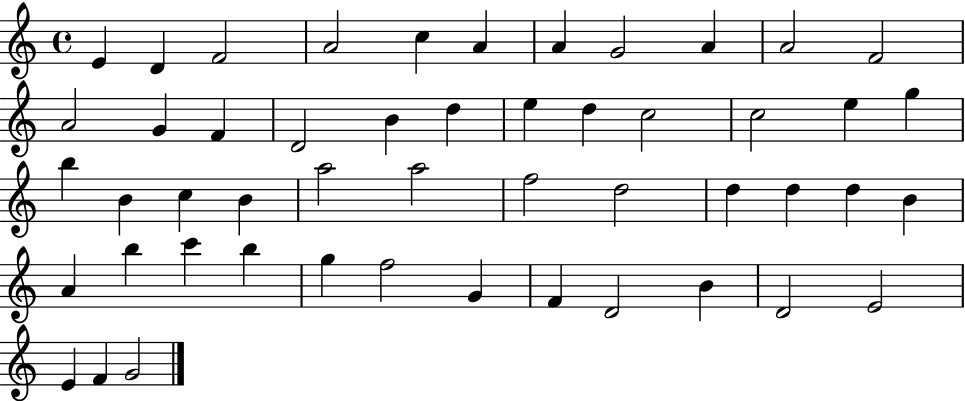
X:1
T:
M:C
L:1/8
K:C
E2 D2 F4 | A4 c2 A2 | A2 G4 A2 | A4 F4 |
A4 G2 F2 | D4 B2 d2 | e2 d2 c4 | c4 e2 g2 |
b2 B2 c2 B2 | a4 a4 | f4 d4 | d2 d2 d2 B2 |
A2 b2 c'2 b2 | g2 f4 G2 | F2 D4 B2 | D4 E4 |
E2 F2 G4 |]